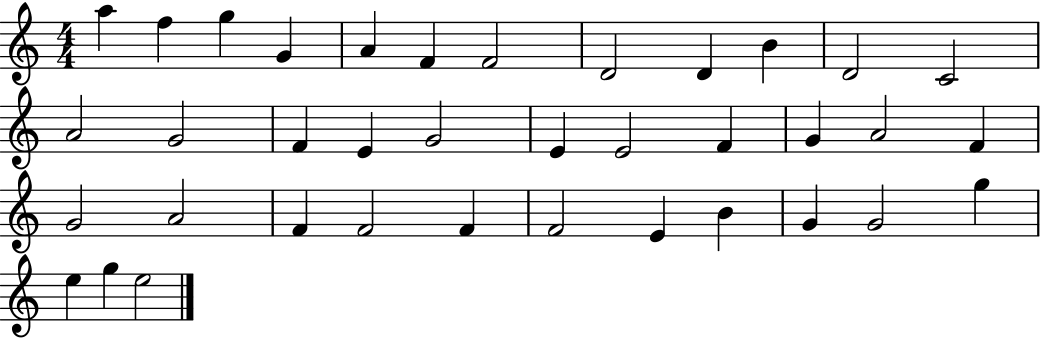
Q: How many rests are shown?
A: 0